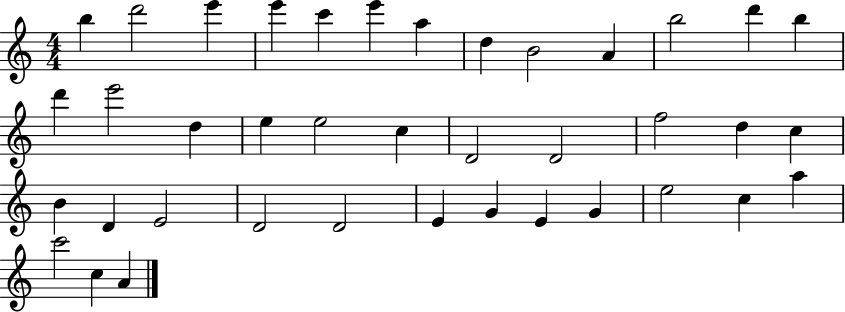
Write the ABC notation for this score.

X:1
T:
M:4/4
L:1/8
K:C
b2 d'4 e'2 | e'2 c'2 e'2 a2 | d2 B4 A2 | b4 d'2 b2 |
d'2 e'4 d2 | e2 e4 c2 | D4 D4 | f4 d2 c2 |
B2 D2 E4 | D4 D4 | E2 G2 E2 G2 | e4 c2 a2 |
c'4 c2 A2 |]